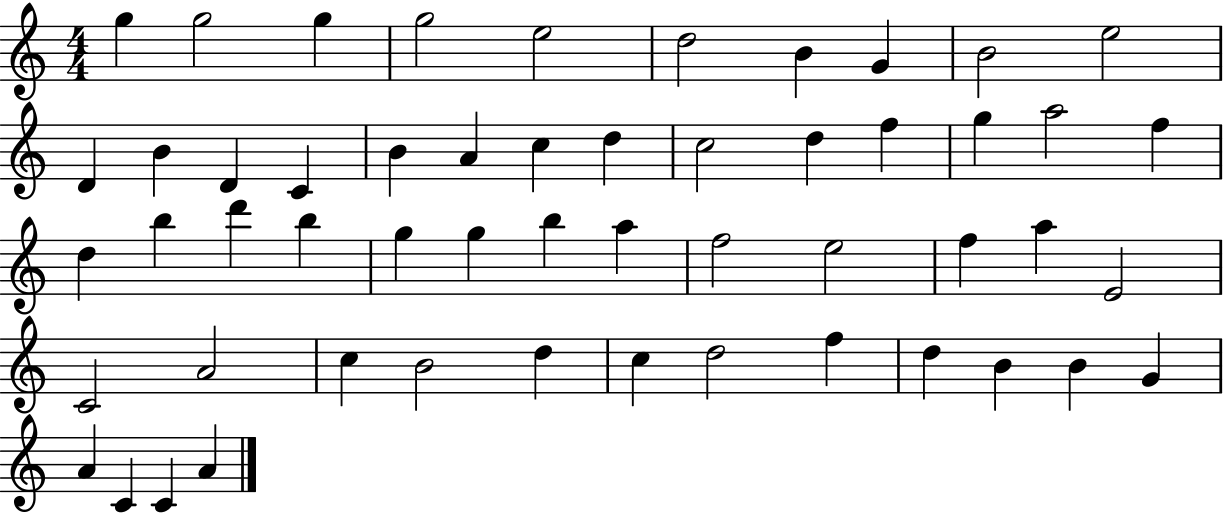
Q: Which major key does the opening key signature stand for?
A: C major